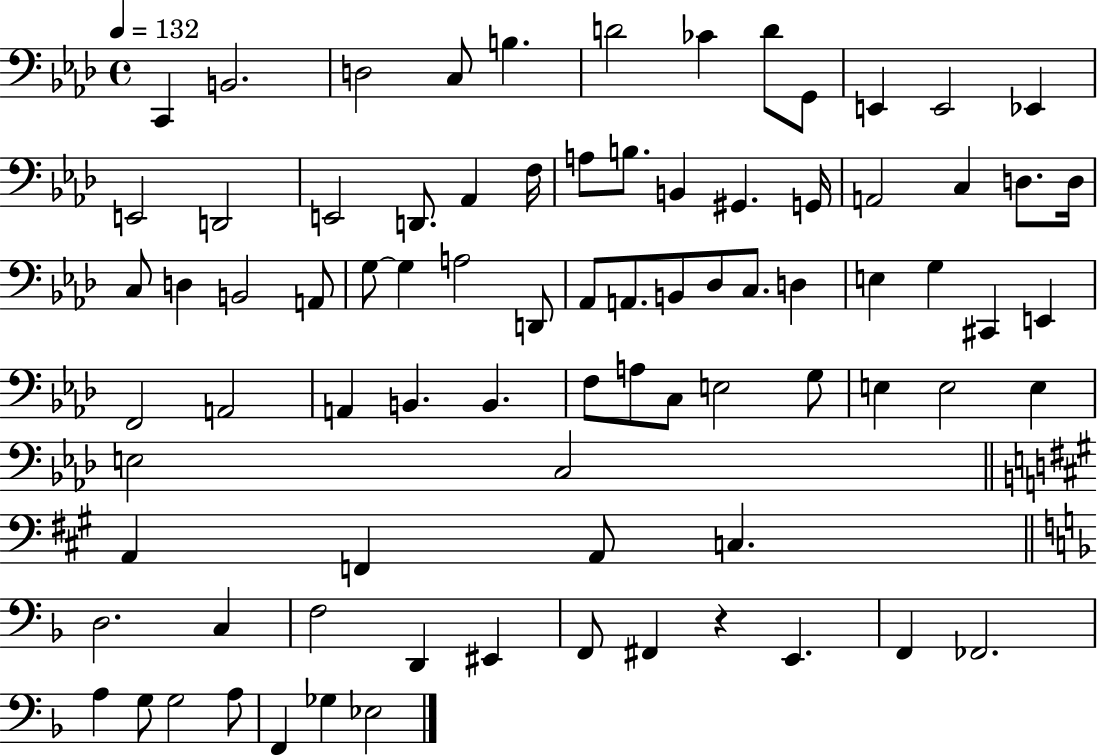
{
  \clef bass
  \time 4/4
  \defaultTimeSignature
  \key aes \major
  \tempo 4 = 132
  c,4 b,2. | d2 c8 b4. | d'2 ces'4 d'8 g,8 | e,4 e,2 ees,4 | \break e,2 d,2 | e,2 d,8. aes,4 f16 | a8 b8. b,4 gis,4. g,16 | a,2 c4 d8. d16 | \break c8 d4 b,2 a,8 | g8~ g4 a2 d,8 | aes,8 a,8. b,8 des8 c8. d4 | e4 g4 cis,4 e,4 | \break f,2 a,2 | a,4 b,4. b,4. | f8 a8 c8 e2 g8 | e4 e2 e4 | \break e2 c2 | \bar "||" \break \key a \major a,4 f,4 a,8 c4. | \bar "||" \break \key f \major d2. c4 | f2 d,4 eis,4 | f,8 fis,4 r4 e,4. | f,4 fes,2. | \break a4 g8 g2 a8 | f,4 ges4 ees2 | \bar "|."
}